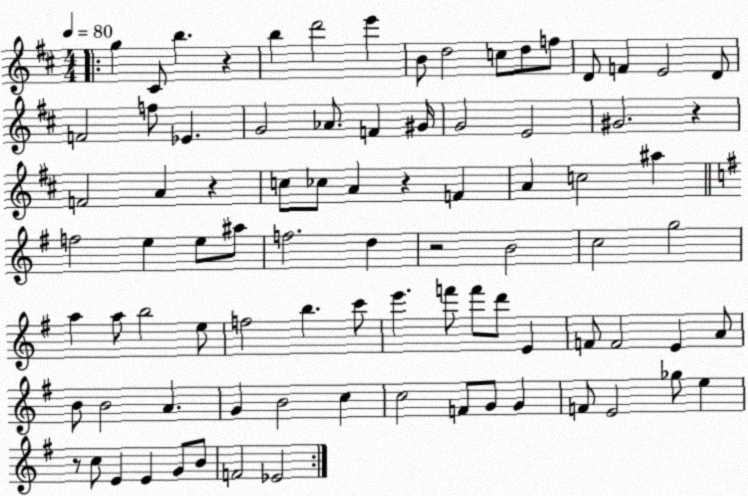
X:1
T:
M:4/4
L:1/8
Q:1/4=80
K:D
|: g2 C b3 z2 | b2 d'4 e'2 | B d4 =c d =f | D =F2 E4 D |
=F4 =f _E3 | G4 _A3/2 =F2 ^G/2 | G4 E4 | ^G6 z2 |
=F4 A2 z2 | =c _c A2 z2 =F2 | A2 =c4 ^a2 ||
K:G
=f4 e2 e ^a | =f6 d2 | z4 B4 | c4 g4 |
a2 a b4 e | =f4 b3 c' | e'3 =f' =f' d' E2 | =F =F4 E2 A |
B B4 A3 | G2 B4 c2 | c4 =F G G2 | =F E4 _g e2 |
z c E2 E2 G B | =F4 _E4 :|